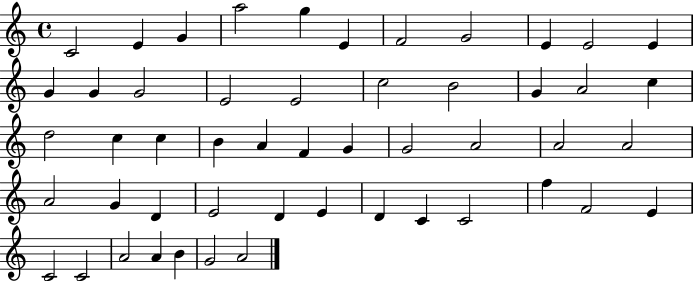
C4/h E4/q G4/q A5/h G5/q E4/q F4/h G4/h E4/q E4/h E4/q G4/q G4/q G4/h E4/h E4/h C5/h B4/h G4/q A4/h C5/q D5/h C5/q C5/q B4/q A4/q F4/q G4/q G4/h A4/h A4/h A4/h A4/h G4/q D4/q E4/h D4/q E4/q D4/q C4/q C4/h F5/q F4/h E4/q C4/h C4/h A4/h A4/q B4/q G4/h A4/h